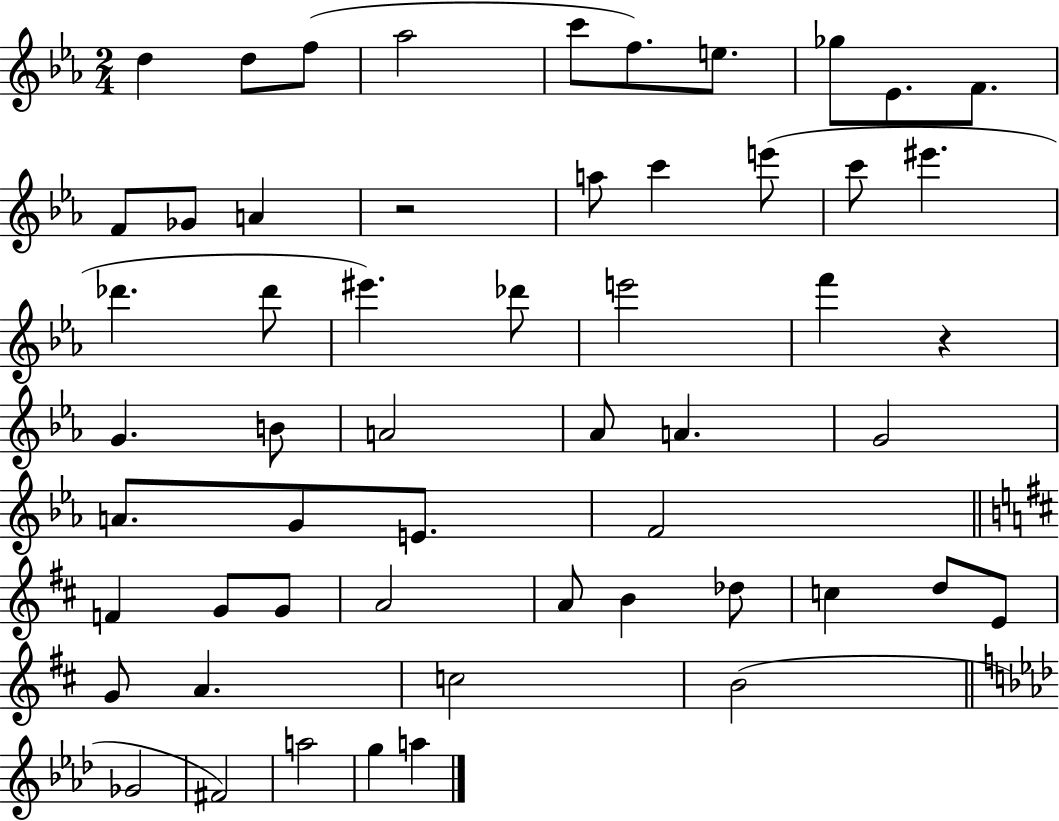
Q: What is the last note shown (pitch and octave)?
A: A5